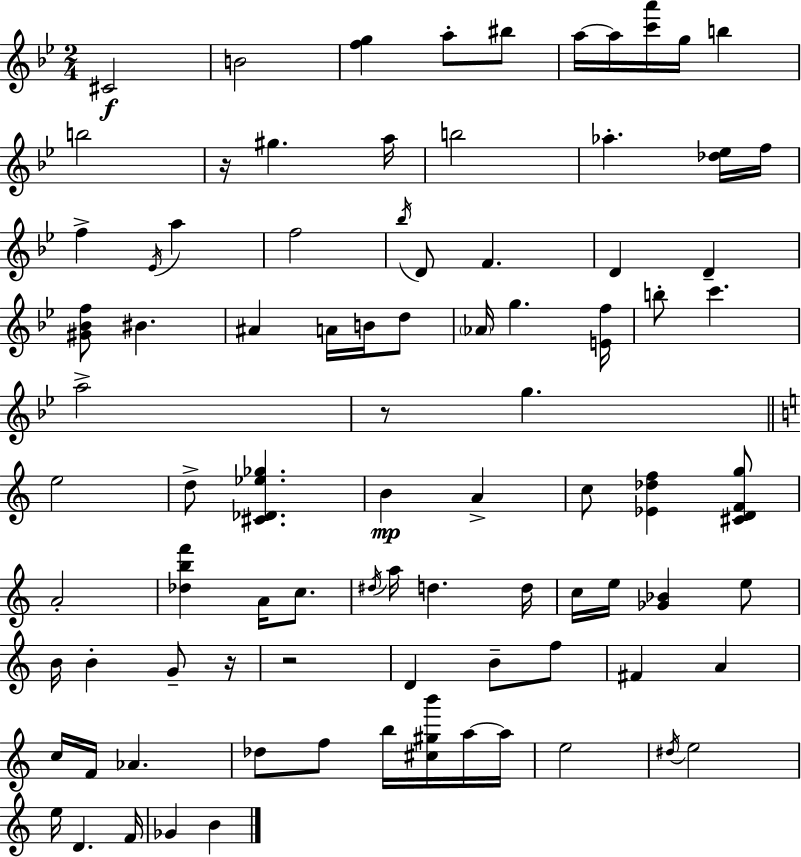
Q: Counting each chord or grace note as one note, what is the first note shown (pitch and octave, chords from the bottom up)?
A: C#4